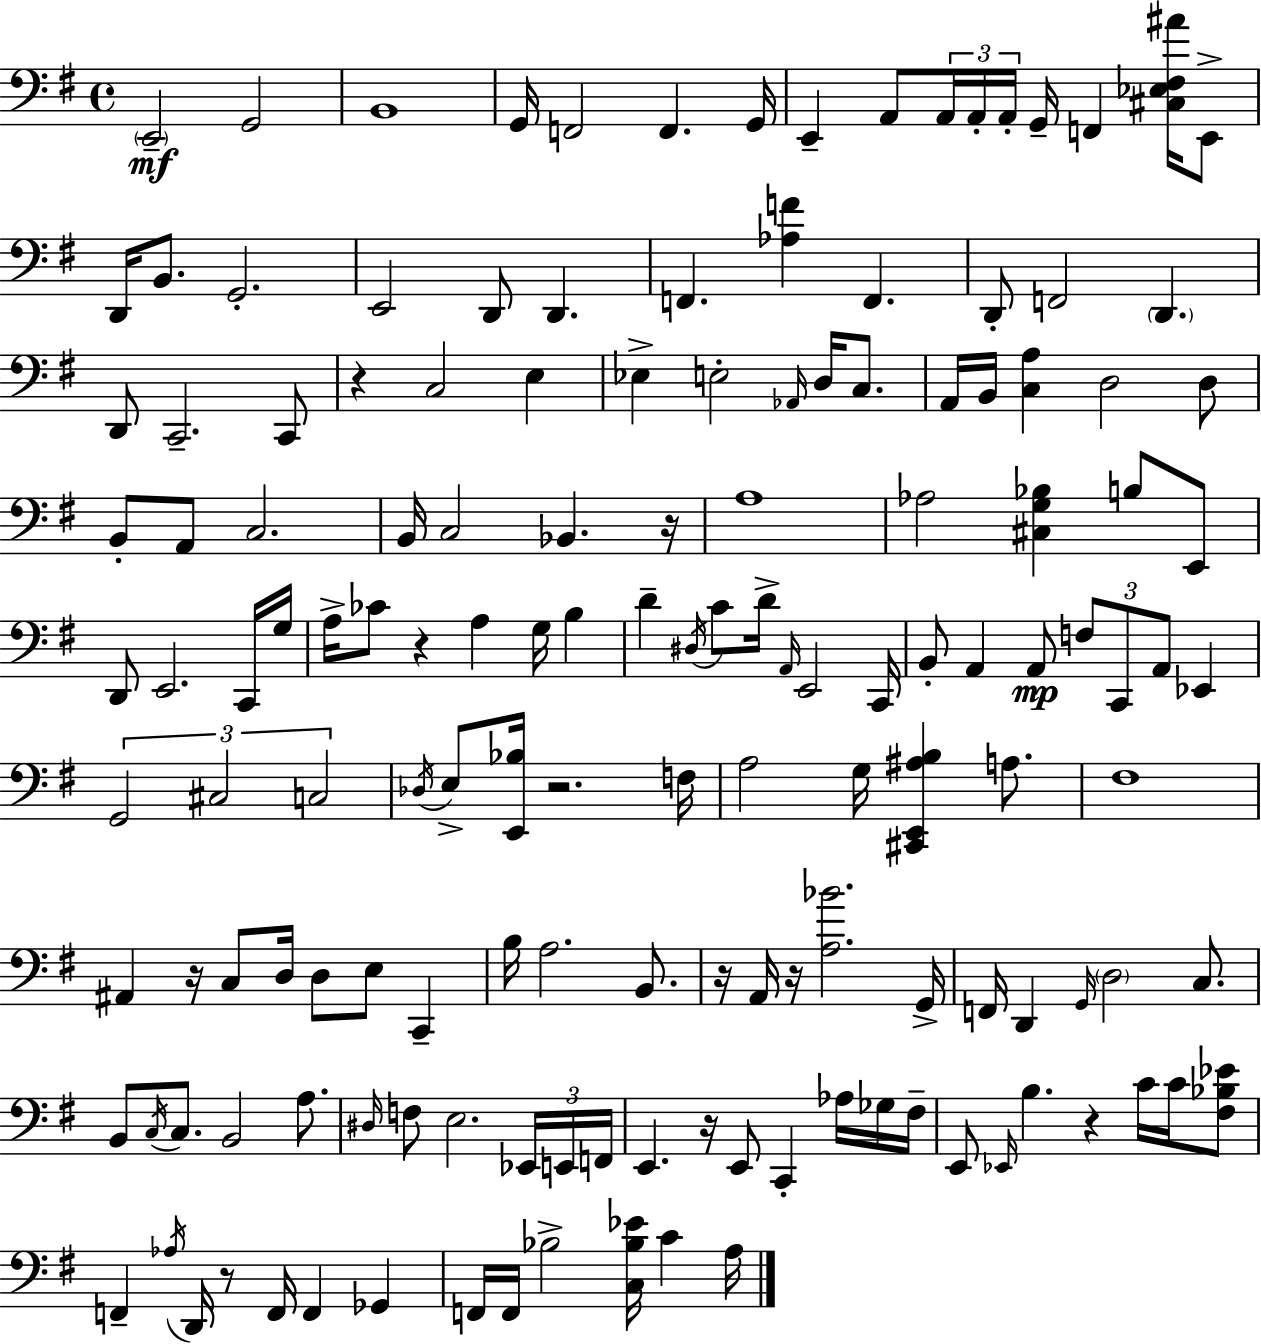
{
  \clef bass
  \time 4/4
  \defaultTimeSignature
  \key e \minor
  \parenthesize e,2--\mf g,2 | b,1 | g,16 f,2 f,4. g,16 | e,4-- a,8 \tuplet 3/2 { a,16 a,16-. a,16-. } g,16-- f,4 <cis ees fis ais'>16 e,8-> | \break d,16 b,8. g,2.-. | e,2 d,8 d,4. | f,4. <aes f'>4 f,4. | d,8-. f,2 \parenthesize d,4. | \break d,8 c,2.-- c,8 | r4 c2 e4 | ees4-> e2-. \grace { aes,16 } d16 c8. | a,16 b,16 <c a>4 d2 d8 | \break b,8-. a,8 c2. | b,16 c2 bes,4. r16 | a1 | aes2 <cis g bes>4 b8 e,8 | \break d,8 e,2. c,16 g16 | a16-> ces'8 r4 a4 g16 b4 | d'4-- \acciaccatura { dis16 } c'8 d'16-> \grace { a,16 } e,2 c,16 | b,8-. a,4 a,8\mp \tuplet 3/2 { f8 c,8 a,8 } ees,4 | \break \tuplet 3/2 { g,2 cis2 c2 } | \acciaccatura { des16 } e8-> <e, bes>16 r2. f16 | a2 g16 <cis, e, ais b>4 a8. | fis1 | \break ais,4 r16 c8 d16 d8 e8 c,4-- | b16 a2. b,8. | r16 a,16 r16 <a bes'>2. g,16-> | f,16 d,4 \grace { g,16 } \parenthesize d2 c8. | \break b,8 \acciaccatura { c16 } c8. b,2 a8. | \grace { dis16 } f8 e2. \tuplet 3/2 { ees,16 e,16 f,16 } | e,4. r16 e,8 c,4-. aes16 ges16 fis16-- | e,8 \grace { ees,16 } b4. r4 c'16 c'16 <fis bes ees'>8 | \break f,4-- \acciaccatura { aes16 } d,16 r8 f,16 f,4 ges,4 | f,16 f,16 bes2-> <c bes ees'>16 c'4 a16 | \bar "|."
}